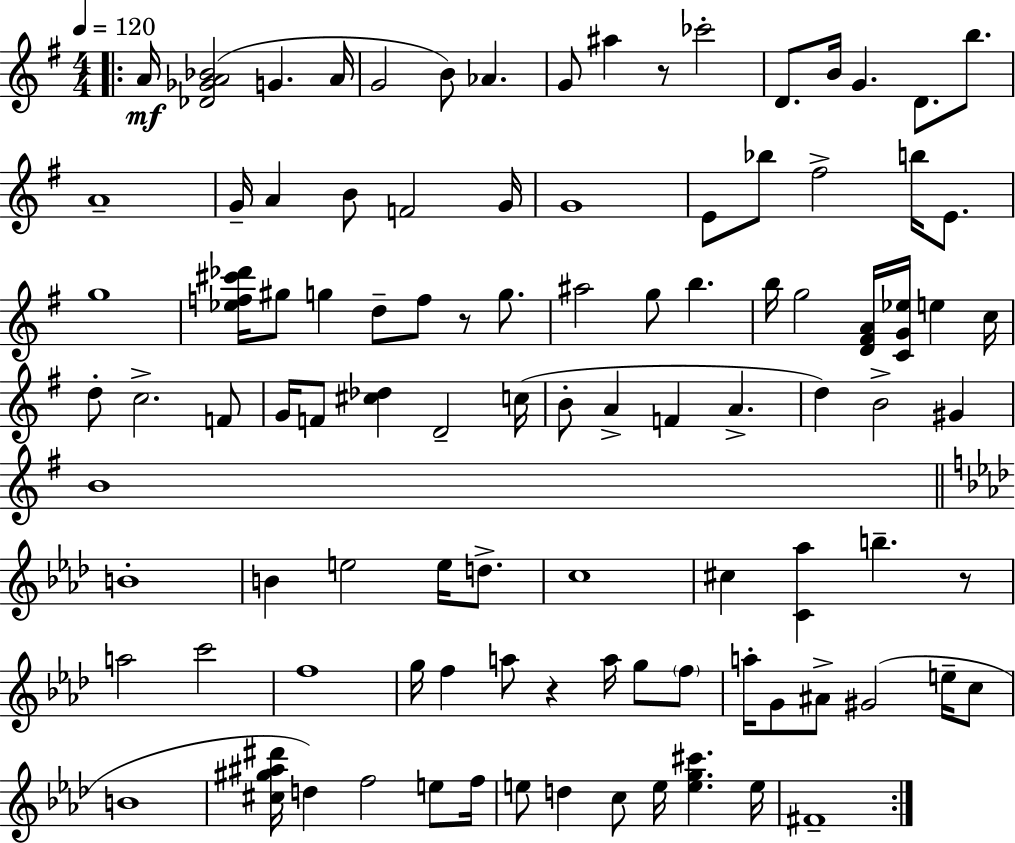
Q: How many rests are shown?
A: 4